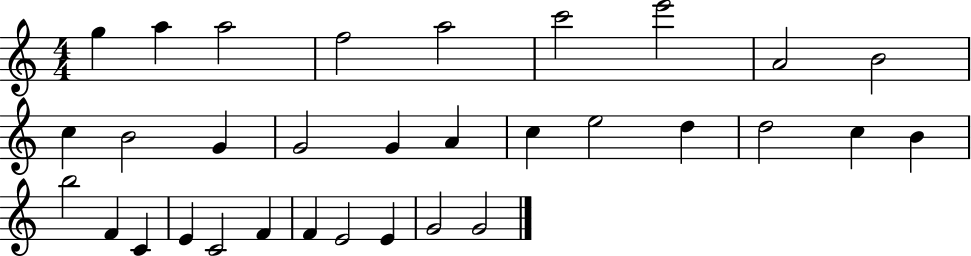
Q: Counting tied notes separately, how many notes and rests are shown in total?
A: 32